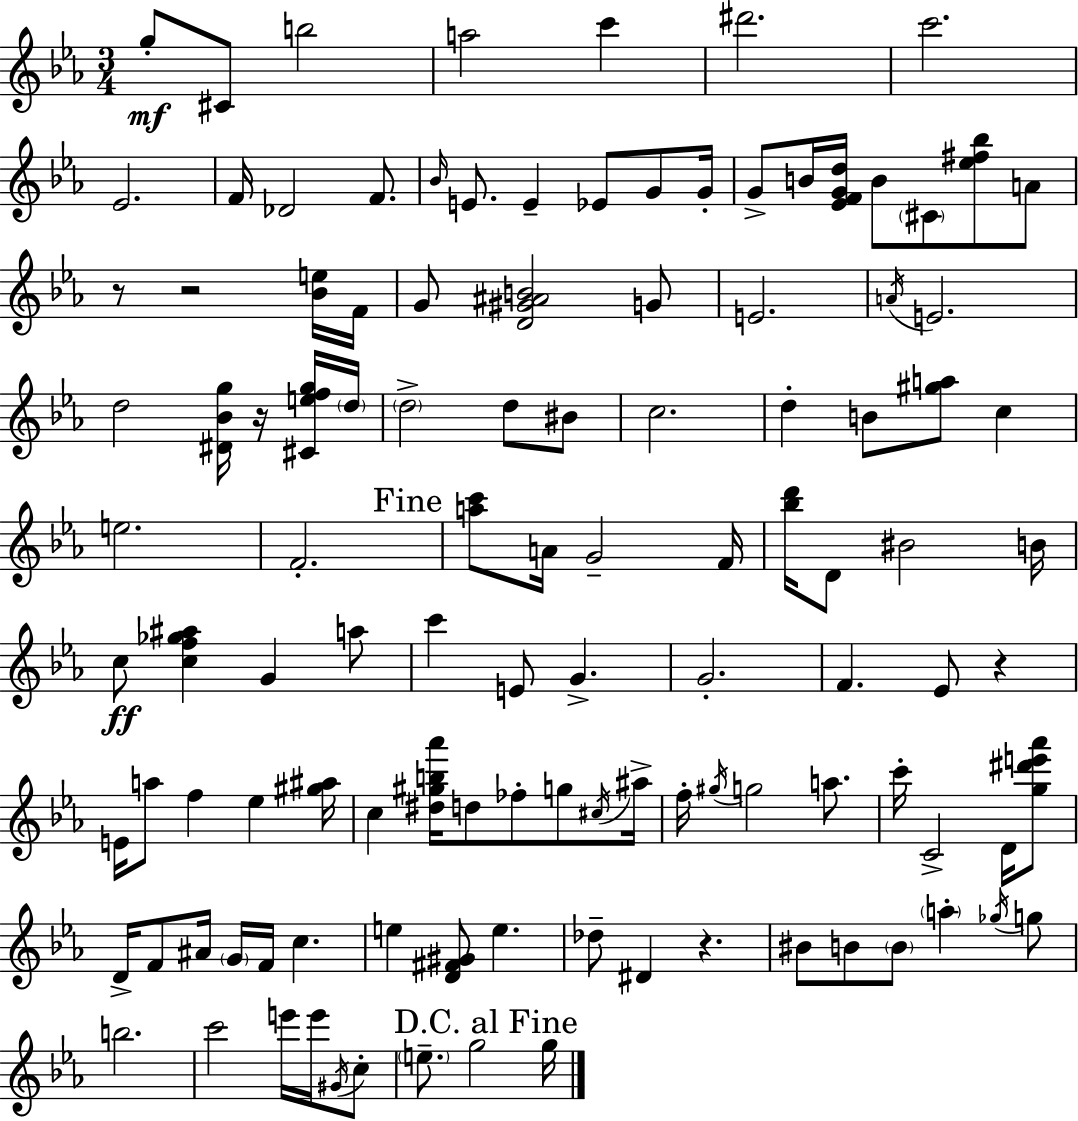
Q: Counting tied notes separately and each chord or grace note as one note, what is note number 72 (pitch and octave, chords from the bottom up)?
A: D5